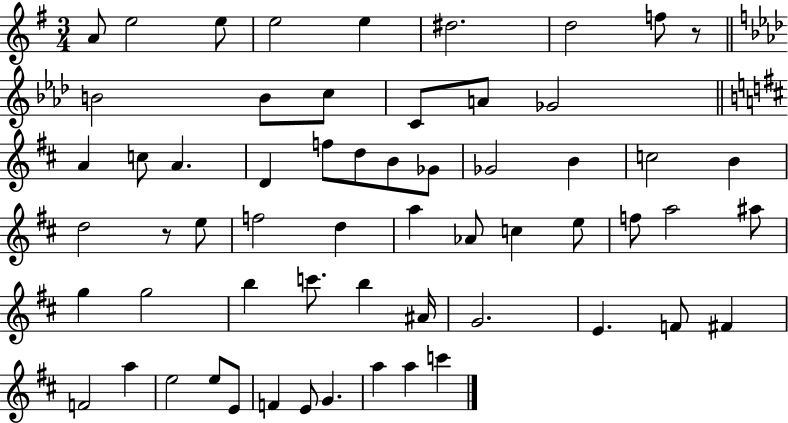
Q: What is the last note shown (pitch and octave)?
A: C6